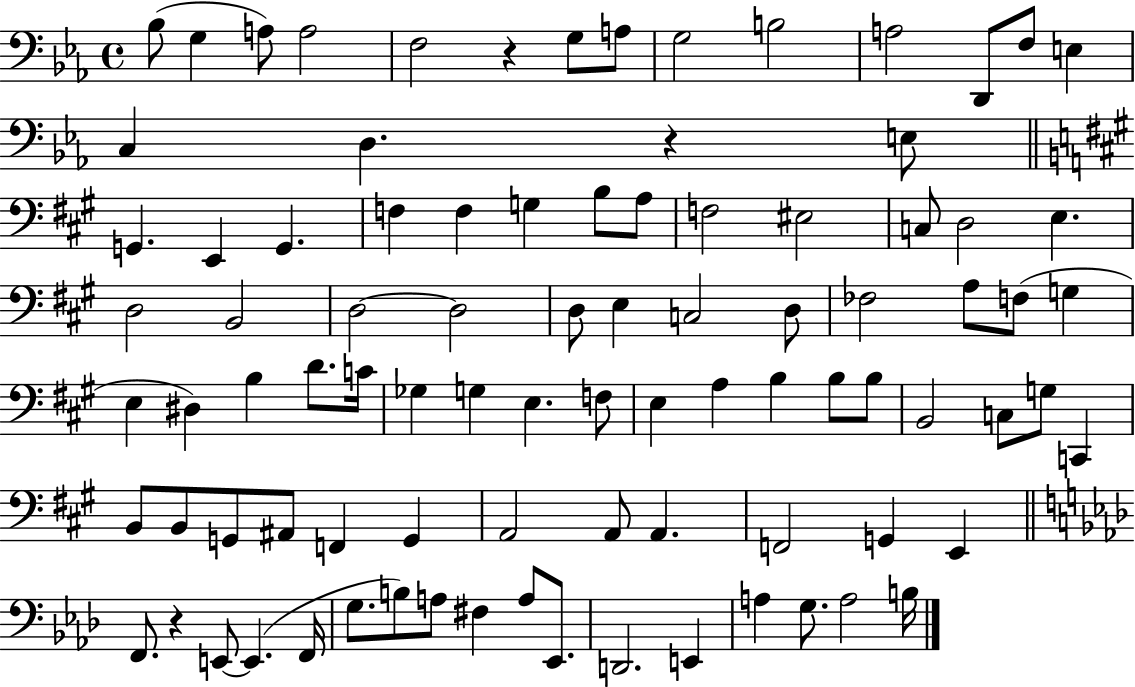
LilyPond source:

{
  \clef bass
  \time 4/4
  \defaultTimeSignature
  \key ees \major
  bes8( g4 a8) a2 | f2 r4 g8 a8 | g2 b2 | a2 d,8 f8 e4 | \break c4 d4. r4 e8 | \bar "||" \break \key a \major g,4. e,4 g,4. | f4 f4 g4 b8 a8 | f2 eis2 | c8 d2 e4. | \break d2 b,2 | d2~ d2 | d8 e4 c2 d8 | fes2 a8 f8( g4 | \break e4 dis4) b4 d'8. c'16 | ges4 g4 e4. f8 | e4 a4 b4 b8 b8 | b,2 c8 g8 c,4 | \break b,8 b,8 g,8 ais,8 f,4 g,4 | a,2 a,8 a,4. | f,2 g,4 e,4 | \bar "||" \break \key aes \major f,8. r4 e,8~ e,4.( f,16 | g8. b8) a8 fis4 a8 ees,8. | d,2. e,4 | a4 g8. a2 b16 | \break \bar "|."
}